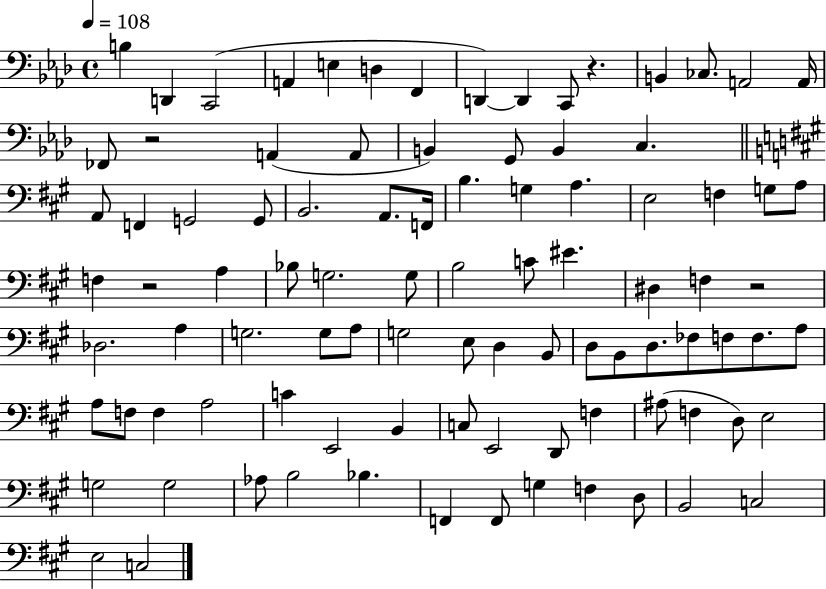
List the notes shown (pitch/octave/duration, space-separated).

B3/q D2/q C2/h A2/q E3/q D3/q F2/q D2/q D2/q C2/e R/q. B2/q Cb3/e. A2/h A2/s Fb2/e R/h A2/q A2/e B2/q G2/e B2/q C3/q. A2/e F2/q G2/h G2/e B2/h. A2/e. F2/s B3/q. G3/q A3/q. E3/h F3/q G3/e A3/e F3/q R/h A3/q Bb3/e G3/h. G3/e B3/h C4/e E#4/q. D#3/q F3/q R/h Db3/h. A3/q G3/h. G3/e A3/e G3/h E3/e D3/q B2/e D3/e B2/e D3/e. Fb3/e F3/e F3/e. A3/e A3/e F3/e F3/q A3/h C4/q E2/h B2/q C3/e E2/h D2/e F3/q A#3/e F3/q D3/e E3/h G3/h G3/h Ab3/e B3/h Bb3/q. F2/q F2/e G3/q F3/q D3/e B2/h C3/h E3/h C3/h